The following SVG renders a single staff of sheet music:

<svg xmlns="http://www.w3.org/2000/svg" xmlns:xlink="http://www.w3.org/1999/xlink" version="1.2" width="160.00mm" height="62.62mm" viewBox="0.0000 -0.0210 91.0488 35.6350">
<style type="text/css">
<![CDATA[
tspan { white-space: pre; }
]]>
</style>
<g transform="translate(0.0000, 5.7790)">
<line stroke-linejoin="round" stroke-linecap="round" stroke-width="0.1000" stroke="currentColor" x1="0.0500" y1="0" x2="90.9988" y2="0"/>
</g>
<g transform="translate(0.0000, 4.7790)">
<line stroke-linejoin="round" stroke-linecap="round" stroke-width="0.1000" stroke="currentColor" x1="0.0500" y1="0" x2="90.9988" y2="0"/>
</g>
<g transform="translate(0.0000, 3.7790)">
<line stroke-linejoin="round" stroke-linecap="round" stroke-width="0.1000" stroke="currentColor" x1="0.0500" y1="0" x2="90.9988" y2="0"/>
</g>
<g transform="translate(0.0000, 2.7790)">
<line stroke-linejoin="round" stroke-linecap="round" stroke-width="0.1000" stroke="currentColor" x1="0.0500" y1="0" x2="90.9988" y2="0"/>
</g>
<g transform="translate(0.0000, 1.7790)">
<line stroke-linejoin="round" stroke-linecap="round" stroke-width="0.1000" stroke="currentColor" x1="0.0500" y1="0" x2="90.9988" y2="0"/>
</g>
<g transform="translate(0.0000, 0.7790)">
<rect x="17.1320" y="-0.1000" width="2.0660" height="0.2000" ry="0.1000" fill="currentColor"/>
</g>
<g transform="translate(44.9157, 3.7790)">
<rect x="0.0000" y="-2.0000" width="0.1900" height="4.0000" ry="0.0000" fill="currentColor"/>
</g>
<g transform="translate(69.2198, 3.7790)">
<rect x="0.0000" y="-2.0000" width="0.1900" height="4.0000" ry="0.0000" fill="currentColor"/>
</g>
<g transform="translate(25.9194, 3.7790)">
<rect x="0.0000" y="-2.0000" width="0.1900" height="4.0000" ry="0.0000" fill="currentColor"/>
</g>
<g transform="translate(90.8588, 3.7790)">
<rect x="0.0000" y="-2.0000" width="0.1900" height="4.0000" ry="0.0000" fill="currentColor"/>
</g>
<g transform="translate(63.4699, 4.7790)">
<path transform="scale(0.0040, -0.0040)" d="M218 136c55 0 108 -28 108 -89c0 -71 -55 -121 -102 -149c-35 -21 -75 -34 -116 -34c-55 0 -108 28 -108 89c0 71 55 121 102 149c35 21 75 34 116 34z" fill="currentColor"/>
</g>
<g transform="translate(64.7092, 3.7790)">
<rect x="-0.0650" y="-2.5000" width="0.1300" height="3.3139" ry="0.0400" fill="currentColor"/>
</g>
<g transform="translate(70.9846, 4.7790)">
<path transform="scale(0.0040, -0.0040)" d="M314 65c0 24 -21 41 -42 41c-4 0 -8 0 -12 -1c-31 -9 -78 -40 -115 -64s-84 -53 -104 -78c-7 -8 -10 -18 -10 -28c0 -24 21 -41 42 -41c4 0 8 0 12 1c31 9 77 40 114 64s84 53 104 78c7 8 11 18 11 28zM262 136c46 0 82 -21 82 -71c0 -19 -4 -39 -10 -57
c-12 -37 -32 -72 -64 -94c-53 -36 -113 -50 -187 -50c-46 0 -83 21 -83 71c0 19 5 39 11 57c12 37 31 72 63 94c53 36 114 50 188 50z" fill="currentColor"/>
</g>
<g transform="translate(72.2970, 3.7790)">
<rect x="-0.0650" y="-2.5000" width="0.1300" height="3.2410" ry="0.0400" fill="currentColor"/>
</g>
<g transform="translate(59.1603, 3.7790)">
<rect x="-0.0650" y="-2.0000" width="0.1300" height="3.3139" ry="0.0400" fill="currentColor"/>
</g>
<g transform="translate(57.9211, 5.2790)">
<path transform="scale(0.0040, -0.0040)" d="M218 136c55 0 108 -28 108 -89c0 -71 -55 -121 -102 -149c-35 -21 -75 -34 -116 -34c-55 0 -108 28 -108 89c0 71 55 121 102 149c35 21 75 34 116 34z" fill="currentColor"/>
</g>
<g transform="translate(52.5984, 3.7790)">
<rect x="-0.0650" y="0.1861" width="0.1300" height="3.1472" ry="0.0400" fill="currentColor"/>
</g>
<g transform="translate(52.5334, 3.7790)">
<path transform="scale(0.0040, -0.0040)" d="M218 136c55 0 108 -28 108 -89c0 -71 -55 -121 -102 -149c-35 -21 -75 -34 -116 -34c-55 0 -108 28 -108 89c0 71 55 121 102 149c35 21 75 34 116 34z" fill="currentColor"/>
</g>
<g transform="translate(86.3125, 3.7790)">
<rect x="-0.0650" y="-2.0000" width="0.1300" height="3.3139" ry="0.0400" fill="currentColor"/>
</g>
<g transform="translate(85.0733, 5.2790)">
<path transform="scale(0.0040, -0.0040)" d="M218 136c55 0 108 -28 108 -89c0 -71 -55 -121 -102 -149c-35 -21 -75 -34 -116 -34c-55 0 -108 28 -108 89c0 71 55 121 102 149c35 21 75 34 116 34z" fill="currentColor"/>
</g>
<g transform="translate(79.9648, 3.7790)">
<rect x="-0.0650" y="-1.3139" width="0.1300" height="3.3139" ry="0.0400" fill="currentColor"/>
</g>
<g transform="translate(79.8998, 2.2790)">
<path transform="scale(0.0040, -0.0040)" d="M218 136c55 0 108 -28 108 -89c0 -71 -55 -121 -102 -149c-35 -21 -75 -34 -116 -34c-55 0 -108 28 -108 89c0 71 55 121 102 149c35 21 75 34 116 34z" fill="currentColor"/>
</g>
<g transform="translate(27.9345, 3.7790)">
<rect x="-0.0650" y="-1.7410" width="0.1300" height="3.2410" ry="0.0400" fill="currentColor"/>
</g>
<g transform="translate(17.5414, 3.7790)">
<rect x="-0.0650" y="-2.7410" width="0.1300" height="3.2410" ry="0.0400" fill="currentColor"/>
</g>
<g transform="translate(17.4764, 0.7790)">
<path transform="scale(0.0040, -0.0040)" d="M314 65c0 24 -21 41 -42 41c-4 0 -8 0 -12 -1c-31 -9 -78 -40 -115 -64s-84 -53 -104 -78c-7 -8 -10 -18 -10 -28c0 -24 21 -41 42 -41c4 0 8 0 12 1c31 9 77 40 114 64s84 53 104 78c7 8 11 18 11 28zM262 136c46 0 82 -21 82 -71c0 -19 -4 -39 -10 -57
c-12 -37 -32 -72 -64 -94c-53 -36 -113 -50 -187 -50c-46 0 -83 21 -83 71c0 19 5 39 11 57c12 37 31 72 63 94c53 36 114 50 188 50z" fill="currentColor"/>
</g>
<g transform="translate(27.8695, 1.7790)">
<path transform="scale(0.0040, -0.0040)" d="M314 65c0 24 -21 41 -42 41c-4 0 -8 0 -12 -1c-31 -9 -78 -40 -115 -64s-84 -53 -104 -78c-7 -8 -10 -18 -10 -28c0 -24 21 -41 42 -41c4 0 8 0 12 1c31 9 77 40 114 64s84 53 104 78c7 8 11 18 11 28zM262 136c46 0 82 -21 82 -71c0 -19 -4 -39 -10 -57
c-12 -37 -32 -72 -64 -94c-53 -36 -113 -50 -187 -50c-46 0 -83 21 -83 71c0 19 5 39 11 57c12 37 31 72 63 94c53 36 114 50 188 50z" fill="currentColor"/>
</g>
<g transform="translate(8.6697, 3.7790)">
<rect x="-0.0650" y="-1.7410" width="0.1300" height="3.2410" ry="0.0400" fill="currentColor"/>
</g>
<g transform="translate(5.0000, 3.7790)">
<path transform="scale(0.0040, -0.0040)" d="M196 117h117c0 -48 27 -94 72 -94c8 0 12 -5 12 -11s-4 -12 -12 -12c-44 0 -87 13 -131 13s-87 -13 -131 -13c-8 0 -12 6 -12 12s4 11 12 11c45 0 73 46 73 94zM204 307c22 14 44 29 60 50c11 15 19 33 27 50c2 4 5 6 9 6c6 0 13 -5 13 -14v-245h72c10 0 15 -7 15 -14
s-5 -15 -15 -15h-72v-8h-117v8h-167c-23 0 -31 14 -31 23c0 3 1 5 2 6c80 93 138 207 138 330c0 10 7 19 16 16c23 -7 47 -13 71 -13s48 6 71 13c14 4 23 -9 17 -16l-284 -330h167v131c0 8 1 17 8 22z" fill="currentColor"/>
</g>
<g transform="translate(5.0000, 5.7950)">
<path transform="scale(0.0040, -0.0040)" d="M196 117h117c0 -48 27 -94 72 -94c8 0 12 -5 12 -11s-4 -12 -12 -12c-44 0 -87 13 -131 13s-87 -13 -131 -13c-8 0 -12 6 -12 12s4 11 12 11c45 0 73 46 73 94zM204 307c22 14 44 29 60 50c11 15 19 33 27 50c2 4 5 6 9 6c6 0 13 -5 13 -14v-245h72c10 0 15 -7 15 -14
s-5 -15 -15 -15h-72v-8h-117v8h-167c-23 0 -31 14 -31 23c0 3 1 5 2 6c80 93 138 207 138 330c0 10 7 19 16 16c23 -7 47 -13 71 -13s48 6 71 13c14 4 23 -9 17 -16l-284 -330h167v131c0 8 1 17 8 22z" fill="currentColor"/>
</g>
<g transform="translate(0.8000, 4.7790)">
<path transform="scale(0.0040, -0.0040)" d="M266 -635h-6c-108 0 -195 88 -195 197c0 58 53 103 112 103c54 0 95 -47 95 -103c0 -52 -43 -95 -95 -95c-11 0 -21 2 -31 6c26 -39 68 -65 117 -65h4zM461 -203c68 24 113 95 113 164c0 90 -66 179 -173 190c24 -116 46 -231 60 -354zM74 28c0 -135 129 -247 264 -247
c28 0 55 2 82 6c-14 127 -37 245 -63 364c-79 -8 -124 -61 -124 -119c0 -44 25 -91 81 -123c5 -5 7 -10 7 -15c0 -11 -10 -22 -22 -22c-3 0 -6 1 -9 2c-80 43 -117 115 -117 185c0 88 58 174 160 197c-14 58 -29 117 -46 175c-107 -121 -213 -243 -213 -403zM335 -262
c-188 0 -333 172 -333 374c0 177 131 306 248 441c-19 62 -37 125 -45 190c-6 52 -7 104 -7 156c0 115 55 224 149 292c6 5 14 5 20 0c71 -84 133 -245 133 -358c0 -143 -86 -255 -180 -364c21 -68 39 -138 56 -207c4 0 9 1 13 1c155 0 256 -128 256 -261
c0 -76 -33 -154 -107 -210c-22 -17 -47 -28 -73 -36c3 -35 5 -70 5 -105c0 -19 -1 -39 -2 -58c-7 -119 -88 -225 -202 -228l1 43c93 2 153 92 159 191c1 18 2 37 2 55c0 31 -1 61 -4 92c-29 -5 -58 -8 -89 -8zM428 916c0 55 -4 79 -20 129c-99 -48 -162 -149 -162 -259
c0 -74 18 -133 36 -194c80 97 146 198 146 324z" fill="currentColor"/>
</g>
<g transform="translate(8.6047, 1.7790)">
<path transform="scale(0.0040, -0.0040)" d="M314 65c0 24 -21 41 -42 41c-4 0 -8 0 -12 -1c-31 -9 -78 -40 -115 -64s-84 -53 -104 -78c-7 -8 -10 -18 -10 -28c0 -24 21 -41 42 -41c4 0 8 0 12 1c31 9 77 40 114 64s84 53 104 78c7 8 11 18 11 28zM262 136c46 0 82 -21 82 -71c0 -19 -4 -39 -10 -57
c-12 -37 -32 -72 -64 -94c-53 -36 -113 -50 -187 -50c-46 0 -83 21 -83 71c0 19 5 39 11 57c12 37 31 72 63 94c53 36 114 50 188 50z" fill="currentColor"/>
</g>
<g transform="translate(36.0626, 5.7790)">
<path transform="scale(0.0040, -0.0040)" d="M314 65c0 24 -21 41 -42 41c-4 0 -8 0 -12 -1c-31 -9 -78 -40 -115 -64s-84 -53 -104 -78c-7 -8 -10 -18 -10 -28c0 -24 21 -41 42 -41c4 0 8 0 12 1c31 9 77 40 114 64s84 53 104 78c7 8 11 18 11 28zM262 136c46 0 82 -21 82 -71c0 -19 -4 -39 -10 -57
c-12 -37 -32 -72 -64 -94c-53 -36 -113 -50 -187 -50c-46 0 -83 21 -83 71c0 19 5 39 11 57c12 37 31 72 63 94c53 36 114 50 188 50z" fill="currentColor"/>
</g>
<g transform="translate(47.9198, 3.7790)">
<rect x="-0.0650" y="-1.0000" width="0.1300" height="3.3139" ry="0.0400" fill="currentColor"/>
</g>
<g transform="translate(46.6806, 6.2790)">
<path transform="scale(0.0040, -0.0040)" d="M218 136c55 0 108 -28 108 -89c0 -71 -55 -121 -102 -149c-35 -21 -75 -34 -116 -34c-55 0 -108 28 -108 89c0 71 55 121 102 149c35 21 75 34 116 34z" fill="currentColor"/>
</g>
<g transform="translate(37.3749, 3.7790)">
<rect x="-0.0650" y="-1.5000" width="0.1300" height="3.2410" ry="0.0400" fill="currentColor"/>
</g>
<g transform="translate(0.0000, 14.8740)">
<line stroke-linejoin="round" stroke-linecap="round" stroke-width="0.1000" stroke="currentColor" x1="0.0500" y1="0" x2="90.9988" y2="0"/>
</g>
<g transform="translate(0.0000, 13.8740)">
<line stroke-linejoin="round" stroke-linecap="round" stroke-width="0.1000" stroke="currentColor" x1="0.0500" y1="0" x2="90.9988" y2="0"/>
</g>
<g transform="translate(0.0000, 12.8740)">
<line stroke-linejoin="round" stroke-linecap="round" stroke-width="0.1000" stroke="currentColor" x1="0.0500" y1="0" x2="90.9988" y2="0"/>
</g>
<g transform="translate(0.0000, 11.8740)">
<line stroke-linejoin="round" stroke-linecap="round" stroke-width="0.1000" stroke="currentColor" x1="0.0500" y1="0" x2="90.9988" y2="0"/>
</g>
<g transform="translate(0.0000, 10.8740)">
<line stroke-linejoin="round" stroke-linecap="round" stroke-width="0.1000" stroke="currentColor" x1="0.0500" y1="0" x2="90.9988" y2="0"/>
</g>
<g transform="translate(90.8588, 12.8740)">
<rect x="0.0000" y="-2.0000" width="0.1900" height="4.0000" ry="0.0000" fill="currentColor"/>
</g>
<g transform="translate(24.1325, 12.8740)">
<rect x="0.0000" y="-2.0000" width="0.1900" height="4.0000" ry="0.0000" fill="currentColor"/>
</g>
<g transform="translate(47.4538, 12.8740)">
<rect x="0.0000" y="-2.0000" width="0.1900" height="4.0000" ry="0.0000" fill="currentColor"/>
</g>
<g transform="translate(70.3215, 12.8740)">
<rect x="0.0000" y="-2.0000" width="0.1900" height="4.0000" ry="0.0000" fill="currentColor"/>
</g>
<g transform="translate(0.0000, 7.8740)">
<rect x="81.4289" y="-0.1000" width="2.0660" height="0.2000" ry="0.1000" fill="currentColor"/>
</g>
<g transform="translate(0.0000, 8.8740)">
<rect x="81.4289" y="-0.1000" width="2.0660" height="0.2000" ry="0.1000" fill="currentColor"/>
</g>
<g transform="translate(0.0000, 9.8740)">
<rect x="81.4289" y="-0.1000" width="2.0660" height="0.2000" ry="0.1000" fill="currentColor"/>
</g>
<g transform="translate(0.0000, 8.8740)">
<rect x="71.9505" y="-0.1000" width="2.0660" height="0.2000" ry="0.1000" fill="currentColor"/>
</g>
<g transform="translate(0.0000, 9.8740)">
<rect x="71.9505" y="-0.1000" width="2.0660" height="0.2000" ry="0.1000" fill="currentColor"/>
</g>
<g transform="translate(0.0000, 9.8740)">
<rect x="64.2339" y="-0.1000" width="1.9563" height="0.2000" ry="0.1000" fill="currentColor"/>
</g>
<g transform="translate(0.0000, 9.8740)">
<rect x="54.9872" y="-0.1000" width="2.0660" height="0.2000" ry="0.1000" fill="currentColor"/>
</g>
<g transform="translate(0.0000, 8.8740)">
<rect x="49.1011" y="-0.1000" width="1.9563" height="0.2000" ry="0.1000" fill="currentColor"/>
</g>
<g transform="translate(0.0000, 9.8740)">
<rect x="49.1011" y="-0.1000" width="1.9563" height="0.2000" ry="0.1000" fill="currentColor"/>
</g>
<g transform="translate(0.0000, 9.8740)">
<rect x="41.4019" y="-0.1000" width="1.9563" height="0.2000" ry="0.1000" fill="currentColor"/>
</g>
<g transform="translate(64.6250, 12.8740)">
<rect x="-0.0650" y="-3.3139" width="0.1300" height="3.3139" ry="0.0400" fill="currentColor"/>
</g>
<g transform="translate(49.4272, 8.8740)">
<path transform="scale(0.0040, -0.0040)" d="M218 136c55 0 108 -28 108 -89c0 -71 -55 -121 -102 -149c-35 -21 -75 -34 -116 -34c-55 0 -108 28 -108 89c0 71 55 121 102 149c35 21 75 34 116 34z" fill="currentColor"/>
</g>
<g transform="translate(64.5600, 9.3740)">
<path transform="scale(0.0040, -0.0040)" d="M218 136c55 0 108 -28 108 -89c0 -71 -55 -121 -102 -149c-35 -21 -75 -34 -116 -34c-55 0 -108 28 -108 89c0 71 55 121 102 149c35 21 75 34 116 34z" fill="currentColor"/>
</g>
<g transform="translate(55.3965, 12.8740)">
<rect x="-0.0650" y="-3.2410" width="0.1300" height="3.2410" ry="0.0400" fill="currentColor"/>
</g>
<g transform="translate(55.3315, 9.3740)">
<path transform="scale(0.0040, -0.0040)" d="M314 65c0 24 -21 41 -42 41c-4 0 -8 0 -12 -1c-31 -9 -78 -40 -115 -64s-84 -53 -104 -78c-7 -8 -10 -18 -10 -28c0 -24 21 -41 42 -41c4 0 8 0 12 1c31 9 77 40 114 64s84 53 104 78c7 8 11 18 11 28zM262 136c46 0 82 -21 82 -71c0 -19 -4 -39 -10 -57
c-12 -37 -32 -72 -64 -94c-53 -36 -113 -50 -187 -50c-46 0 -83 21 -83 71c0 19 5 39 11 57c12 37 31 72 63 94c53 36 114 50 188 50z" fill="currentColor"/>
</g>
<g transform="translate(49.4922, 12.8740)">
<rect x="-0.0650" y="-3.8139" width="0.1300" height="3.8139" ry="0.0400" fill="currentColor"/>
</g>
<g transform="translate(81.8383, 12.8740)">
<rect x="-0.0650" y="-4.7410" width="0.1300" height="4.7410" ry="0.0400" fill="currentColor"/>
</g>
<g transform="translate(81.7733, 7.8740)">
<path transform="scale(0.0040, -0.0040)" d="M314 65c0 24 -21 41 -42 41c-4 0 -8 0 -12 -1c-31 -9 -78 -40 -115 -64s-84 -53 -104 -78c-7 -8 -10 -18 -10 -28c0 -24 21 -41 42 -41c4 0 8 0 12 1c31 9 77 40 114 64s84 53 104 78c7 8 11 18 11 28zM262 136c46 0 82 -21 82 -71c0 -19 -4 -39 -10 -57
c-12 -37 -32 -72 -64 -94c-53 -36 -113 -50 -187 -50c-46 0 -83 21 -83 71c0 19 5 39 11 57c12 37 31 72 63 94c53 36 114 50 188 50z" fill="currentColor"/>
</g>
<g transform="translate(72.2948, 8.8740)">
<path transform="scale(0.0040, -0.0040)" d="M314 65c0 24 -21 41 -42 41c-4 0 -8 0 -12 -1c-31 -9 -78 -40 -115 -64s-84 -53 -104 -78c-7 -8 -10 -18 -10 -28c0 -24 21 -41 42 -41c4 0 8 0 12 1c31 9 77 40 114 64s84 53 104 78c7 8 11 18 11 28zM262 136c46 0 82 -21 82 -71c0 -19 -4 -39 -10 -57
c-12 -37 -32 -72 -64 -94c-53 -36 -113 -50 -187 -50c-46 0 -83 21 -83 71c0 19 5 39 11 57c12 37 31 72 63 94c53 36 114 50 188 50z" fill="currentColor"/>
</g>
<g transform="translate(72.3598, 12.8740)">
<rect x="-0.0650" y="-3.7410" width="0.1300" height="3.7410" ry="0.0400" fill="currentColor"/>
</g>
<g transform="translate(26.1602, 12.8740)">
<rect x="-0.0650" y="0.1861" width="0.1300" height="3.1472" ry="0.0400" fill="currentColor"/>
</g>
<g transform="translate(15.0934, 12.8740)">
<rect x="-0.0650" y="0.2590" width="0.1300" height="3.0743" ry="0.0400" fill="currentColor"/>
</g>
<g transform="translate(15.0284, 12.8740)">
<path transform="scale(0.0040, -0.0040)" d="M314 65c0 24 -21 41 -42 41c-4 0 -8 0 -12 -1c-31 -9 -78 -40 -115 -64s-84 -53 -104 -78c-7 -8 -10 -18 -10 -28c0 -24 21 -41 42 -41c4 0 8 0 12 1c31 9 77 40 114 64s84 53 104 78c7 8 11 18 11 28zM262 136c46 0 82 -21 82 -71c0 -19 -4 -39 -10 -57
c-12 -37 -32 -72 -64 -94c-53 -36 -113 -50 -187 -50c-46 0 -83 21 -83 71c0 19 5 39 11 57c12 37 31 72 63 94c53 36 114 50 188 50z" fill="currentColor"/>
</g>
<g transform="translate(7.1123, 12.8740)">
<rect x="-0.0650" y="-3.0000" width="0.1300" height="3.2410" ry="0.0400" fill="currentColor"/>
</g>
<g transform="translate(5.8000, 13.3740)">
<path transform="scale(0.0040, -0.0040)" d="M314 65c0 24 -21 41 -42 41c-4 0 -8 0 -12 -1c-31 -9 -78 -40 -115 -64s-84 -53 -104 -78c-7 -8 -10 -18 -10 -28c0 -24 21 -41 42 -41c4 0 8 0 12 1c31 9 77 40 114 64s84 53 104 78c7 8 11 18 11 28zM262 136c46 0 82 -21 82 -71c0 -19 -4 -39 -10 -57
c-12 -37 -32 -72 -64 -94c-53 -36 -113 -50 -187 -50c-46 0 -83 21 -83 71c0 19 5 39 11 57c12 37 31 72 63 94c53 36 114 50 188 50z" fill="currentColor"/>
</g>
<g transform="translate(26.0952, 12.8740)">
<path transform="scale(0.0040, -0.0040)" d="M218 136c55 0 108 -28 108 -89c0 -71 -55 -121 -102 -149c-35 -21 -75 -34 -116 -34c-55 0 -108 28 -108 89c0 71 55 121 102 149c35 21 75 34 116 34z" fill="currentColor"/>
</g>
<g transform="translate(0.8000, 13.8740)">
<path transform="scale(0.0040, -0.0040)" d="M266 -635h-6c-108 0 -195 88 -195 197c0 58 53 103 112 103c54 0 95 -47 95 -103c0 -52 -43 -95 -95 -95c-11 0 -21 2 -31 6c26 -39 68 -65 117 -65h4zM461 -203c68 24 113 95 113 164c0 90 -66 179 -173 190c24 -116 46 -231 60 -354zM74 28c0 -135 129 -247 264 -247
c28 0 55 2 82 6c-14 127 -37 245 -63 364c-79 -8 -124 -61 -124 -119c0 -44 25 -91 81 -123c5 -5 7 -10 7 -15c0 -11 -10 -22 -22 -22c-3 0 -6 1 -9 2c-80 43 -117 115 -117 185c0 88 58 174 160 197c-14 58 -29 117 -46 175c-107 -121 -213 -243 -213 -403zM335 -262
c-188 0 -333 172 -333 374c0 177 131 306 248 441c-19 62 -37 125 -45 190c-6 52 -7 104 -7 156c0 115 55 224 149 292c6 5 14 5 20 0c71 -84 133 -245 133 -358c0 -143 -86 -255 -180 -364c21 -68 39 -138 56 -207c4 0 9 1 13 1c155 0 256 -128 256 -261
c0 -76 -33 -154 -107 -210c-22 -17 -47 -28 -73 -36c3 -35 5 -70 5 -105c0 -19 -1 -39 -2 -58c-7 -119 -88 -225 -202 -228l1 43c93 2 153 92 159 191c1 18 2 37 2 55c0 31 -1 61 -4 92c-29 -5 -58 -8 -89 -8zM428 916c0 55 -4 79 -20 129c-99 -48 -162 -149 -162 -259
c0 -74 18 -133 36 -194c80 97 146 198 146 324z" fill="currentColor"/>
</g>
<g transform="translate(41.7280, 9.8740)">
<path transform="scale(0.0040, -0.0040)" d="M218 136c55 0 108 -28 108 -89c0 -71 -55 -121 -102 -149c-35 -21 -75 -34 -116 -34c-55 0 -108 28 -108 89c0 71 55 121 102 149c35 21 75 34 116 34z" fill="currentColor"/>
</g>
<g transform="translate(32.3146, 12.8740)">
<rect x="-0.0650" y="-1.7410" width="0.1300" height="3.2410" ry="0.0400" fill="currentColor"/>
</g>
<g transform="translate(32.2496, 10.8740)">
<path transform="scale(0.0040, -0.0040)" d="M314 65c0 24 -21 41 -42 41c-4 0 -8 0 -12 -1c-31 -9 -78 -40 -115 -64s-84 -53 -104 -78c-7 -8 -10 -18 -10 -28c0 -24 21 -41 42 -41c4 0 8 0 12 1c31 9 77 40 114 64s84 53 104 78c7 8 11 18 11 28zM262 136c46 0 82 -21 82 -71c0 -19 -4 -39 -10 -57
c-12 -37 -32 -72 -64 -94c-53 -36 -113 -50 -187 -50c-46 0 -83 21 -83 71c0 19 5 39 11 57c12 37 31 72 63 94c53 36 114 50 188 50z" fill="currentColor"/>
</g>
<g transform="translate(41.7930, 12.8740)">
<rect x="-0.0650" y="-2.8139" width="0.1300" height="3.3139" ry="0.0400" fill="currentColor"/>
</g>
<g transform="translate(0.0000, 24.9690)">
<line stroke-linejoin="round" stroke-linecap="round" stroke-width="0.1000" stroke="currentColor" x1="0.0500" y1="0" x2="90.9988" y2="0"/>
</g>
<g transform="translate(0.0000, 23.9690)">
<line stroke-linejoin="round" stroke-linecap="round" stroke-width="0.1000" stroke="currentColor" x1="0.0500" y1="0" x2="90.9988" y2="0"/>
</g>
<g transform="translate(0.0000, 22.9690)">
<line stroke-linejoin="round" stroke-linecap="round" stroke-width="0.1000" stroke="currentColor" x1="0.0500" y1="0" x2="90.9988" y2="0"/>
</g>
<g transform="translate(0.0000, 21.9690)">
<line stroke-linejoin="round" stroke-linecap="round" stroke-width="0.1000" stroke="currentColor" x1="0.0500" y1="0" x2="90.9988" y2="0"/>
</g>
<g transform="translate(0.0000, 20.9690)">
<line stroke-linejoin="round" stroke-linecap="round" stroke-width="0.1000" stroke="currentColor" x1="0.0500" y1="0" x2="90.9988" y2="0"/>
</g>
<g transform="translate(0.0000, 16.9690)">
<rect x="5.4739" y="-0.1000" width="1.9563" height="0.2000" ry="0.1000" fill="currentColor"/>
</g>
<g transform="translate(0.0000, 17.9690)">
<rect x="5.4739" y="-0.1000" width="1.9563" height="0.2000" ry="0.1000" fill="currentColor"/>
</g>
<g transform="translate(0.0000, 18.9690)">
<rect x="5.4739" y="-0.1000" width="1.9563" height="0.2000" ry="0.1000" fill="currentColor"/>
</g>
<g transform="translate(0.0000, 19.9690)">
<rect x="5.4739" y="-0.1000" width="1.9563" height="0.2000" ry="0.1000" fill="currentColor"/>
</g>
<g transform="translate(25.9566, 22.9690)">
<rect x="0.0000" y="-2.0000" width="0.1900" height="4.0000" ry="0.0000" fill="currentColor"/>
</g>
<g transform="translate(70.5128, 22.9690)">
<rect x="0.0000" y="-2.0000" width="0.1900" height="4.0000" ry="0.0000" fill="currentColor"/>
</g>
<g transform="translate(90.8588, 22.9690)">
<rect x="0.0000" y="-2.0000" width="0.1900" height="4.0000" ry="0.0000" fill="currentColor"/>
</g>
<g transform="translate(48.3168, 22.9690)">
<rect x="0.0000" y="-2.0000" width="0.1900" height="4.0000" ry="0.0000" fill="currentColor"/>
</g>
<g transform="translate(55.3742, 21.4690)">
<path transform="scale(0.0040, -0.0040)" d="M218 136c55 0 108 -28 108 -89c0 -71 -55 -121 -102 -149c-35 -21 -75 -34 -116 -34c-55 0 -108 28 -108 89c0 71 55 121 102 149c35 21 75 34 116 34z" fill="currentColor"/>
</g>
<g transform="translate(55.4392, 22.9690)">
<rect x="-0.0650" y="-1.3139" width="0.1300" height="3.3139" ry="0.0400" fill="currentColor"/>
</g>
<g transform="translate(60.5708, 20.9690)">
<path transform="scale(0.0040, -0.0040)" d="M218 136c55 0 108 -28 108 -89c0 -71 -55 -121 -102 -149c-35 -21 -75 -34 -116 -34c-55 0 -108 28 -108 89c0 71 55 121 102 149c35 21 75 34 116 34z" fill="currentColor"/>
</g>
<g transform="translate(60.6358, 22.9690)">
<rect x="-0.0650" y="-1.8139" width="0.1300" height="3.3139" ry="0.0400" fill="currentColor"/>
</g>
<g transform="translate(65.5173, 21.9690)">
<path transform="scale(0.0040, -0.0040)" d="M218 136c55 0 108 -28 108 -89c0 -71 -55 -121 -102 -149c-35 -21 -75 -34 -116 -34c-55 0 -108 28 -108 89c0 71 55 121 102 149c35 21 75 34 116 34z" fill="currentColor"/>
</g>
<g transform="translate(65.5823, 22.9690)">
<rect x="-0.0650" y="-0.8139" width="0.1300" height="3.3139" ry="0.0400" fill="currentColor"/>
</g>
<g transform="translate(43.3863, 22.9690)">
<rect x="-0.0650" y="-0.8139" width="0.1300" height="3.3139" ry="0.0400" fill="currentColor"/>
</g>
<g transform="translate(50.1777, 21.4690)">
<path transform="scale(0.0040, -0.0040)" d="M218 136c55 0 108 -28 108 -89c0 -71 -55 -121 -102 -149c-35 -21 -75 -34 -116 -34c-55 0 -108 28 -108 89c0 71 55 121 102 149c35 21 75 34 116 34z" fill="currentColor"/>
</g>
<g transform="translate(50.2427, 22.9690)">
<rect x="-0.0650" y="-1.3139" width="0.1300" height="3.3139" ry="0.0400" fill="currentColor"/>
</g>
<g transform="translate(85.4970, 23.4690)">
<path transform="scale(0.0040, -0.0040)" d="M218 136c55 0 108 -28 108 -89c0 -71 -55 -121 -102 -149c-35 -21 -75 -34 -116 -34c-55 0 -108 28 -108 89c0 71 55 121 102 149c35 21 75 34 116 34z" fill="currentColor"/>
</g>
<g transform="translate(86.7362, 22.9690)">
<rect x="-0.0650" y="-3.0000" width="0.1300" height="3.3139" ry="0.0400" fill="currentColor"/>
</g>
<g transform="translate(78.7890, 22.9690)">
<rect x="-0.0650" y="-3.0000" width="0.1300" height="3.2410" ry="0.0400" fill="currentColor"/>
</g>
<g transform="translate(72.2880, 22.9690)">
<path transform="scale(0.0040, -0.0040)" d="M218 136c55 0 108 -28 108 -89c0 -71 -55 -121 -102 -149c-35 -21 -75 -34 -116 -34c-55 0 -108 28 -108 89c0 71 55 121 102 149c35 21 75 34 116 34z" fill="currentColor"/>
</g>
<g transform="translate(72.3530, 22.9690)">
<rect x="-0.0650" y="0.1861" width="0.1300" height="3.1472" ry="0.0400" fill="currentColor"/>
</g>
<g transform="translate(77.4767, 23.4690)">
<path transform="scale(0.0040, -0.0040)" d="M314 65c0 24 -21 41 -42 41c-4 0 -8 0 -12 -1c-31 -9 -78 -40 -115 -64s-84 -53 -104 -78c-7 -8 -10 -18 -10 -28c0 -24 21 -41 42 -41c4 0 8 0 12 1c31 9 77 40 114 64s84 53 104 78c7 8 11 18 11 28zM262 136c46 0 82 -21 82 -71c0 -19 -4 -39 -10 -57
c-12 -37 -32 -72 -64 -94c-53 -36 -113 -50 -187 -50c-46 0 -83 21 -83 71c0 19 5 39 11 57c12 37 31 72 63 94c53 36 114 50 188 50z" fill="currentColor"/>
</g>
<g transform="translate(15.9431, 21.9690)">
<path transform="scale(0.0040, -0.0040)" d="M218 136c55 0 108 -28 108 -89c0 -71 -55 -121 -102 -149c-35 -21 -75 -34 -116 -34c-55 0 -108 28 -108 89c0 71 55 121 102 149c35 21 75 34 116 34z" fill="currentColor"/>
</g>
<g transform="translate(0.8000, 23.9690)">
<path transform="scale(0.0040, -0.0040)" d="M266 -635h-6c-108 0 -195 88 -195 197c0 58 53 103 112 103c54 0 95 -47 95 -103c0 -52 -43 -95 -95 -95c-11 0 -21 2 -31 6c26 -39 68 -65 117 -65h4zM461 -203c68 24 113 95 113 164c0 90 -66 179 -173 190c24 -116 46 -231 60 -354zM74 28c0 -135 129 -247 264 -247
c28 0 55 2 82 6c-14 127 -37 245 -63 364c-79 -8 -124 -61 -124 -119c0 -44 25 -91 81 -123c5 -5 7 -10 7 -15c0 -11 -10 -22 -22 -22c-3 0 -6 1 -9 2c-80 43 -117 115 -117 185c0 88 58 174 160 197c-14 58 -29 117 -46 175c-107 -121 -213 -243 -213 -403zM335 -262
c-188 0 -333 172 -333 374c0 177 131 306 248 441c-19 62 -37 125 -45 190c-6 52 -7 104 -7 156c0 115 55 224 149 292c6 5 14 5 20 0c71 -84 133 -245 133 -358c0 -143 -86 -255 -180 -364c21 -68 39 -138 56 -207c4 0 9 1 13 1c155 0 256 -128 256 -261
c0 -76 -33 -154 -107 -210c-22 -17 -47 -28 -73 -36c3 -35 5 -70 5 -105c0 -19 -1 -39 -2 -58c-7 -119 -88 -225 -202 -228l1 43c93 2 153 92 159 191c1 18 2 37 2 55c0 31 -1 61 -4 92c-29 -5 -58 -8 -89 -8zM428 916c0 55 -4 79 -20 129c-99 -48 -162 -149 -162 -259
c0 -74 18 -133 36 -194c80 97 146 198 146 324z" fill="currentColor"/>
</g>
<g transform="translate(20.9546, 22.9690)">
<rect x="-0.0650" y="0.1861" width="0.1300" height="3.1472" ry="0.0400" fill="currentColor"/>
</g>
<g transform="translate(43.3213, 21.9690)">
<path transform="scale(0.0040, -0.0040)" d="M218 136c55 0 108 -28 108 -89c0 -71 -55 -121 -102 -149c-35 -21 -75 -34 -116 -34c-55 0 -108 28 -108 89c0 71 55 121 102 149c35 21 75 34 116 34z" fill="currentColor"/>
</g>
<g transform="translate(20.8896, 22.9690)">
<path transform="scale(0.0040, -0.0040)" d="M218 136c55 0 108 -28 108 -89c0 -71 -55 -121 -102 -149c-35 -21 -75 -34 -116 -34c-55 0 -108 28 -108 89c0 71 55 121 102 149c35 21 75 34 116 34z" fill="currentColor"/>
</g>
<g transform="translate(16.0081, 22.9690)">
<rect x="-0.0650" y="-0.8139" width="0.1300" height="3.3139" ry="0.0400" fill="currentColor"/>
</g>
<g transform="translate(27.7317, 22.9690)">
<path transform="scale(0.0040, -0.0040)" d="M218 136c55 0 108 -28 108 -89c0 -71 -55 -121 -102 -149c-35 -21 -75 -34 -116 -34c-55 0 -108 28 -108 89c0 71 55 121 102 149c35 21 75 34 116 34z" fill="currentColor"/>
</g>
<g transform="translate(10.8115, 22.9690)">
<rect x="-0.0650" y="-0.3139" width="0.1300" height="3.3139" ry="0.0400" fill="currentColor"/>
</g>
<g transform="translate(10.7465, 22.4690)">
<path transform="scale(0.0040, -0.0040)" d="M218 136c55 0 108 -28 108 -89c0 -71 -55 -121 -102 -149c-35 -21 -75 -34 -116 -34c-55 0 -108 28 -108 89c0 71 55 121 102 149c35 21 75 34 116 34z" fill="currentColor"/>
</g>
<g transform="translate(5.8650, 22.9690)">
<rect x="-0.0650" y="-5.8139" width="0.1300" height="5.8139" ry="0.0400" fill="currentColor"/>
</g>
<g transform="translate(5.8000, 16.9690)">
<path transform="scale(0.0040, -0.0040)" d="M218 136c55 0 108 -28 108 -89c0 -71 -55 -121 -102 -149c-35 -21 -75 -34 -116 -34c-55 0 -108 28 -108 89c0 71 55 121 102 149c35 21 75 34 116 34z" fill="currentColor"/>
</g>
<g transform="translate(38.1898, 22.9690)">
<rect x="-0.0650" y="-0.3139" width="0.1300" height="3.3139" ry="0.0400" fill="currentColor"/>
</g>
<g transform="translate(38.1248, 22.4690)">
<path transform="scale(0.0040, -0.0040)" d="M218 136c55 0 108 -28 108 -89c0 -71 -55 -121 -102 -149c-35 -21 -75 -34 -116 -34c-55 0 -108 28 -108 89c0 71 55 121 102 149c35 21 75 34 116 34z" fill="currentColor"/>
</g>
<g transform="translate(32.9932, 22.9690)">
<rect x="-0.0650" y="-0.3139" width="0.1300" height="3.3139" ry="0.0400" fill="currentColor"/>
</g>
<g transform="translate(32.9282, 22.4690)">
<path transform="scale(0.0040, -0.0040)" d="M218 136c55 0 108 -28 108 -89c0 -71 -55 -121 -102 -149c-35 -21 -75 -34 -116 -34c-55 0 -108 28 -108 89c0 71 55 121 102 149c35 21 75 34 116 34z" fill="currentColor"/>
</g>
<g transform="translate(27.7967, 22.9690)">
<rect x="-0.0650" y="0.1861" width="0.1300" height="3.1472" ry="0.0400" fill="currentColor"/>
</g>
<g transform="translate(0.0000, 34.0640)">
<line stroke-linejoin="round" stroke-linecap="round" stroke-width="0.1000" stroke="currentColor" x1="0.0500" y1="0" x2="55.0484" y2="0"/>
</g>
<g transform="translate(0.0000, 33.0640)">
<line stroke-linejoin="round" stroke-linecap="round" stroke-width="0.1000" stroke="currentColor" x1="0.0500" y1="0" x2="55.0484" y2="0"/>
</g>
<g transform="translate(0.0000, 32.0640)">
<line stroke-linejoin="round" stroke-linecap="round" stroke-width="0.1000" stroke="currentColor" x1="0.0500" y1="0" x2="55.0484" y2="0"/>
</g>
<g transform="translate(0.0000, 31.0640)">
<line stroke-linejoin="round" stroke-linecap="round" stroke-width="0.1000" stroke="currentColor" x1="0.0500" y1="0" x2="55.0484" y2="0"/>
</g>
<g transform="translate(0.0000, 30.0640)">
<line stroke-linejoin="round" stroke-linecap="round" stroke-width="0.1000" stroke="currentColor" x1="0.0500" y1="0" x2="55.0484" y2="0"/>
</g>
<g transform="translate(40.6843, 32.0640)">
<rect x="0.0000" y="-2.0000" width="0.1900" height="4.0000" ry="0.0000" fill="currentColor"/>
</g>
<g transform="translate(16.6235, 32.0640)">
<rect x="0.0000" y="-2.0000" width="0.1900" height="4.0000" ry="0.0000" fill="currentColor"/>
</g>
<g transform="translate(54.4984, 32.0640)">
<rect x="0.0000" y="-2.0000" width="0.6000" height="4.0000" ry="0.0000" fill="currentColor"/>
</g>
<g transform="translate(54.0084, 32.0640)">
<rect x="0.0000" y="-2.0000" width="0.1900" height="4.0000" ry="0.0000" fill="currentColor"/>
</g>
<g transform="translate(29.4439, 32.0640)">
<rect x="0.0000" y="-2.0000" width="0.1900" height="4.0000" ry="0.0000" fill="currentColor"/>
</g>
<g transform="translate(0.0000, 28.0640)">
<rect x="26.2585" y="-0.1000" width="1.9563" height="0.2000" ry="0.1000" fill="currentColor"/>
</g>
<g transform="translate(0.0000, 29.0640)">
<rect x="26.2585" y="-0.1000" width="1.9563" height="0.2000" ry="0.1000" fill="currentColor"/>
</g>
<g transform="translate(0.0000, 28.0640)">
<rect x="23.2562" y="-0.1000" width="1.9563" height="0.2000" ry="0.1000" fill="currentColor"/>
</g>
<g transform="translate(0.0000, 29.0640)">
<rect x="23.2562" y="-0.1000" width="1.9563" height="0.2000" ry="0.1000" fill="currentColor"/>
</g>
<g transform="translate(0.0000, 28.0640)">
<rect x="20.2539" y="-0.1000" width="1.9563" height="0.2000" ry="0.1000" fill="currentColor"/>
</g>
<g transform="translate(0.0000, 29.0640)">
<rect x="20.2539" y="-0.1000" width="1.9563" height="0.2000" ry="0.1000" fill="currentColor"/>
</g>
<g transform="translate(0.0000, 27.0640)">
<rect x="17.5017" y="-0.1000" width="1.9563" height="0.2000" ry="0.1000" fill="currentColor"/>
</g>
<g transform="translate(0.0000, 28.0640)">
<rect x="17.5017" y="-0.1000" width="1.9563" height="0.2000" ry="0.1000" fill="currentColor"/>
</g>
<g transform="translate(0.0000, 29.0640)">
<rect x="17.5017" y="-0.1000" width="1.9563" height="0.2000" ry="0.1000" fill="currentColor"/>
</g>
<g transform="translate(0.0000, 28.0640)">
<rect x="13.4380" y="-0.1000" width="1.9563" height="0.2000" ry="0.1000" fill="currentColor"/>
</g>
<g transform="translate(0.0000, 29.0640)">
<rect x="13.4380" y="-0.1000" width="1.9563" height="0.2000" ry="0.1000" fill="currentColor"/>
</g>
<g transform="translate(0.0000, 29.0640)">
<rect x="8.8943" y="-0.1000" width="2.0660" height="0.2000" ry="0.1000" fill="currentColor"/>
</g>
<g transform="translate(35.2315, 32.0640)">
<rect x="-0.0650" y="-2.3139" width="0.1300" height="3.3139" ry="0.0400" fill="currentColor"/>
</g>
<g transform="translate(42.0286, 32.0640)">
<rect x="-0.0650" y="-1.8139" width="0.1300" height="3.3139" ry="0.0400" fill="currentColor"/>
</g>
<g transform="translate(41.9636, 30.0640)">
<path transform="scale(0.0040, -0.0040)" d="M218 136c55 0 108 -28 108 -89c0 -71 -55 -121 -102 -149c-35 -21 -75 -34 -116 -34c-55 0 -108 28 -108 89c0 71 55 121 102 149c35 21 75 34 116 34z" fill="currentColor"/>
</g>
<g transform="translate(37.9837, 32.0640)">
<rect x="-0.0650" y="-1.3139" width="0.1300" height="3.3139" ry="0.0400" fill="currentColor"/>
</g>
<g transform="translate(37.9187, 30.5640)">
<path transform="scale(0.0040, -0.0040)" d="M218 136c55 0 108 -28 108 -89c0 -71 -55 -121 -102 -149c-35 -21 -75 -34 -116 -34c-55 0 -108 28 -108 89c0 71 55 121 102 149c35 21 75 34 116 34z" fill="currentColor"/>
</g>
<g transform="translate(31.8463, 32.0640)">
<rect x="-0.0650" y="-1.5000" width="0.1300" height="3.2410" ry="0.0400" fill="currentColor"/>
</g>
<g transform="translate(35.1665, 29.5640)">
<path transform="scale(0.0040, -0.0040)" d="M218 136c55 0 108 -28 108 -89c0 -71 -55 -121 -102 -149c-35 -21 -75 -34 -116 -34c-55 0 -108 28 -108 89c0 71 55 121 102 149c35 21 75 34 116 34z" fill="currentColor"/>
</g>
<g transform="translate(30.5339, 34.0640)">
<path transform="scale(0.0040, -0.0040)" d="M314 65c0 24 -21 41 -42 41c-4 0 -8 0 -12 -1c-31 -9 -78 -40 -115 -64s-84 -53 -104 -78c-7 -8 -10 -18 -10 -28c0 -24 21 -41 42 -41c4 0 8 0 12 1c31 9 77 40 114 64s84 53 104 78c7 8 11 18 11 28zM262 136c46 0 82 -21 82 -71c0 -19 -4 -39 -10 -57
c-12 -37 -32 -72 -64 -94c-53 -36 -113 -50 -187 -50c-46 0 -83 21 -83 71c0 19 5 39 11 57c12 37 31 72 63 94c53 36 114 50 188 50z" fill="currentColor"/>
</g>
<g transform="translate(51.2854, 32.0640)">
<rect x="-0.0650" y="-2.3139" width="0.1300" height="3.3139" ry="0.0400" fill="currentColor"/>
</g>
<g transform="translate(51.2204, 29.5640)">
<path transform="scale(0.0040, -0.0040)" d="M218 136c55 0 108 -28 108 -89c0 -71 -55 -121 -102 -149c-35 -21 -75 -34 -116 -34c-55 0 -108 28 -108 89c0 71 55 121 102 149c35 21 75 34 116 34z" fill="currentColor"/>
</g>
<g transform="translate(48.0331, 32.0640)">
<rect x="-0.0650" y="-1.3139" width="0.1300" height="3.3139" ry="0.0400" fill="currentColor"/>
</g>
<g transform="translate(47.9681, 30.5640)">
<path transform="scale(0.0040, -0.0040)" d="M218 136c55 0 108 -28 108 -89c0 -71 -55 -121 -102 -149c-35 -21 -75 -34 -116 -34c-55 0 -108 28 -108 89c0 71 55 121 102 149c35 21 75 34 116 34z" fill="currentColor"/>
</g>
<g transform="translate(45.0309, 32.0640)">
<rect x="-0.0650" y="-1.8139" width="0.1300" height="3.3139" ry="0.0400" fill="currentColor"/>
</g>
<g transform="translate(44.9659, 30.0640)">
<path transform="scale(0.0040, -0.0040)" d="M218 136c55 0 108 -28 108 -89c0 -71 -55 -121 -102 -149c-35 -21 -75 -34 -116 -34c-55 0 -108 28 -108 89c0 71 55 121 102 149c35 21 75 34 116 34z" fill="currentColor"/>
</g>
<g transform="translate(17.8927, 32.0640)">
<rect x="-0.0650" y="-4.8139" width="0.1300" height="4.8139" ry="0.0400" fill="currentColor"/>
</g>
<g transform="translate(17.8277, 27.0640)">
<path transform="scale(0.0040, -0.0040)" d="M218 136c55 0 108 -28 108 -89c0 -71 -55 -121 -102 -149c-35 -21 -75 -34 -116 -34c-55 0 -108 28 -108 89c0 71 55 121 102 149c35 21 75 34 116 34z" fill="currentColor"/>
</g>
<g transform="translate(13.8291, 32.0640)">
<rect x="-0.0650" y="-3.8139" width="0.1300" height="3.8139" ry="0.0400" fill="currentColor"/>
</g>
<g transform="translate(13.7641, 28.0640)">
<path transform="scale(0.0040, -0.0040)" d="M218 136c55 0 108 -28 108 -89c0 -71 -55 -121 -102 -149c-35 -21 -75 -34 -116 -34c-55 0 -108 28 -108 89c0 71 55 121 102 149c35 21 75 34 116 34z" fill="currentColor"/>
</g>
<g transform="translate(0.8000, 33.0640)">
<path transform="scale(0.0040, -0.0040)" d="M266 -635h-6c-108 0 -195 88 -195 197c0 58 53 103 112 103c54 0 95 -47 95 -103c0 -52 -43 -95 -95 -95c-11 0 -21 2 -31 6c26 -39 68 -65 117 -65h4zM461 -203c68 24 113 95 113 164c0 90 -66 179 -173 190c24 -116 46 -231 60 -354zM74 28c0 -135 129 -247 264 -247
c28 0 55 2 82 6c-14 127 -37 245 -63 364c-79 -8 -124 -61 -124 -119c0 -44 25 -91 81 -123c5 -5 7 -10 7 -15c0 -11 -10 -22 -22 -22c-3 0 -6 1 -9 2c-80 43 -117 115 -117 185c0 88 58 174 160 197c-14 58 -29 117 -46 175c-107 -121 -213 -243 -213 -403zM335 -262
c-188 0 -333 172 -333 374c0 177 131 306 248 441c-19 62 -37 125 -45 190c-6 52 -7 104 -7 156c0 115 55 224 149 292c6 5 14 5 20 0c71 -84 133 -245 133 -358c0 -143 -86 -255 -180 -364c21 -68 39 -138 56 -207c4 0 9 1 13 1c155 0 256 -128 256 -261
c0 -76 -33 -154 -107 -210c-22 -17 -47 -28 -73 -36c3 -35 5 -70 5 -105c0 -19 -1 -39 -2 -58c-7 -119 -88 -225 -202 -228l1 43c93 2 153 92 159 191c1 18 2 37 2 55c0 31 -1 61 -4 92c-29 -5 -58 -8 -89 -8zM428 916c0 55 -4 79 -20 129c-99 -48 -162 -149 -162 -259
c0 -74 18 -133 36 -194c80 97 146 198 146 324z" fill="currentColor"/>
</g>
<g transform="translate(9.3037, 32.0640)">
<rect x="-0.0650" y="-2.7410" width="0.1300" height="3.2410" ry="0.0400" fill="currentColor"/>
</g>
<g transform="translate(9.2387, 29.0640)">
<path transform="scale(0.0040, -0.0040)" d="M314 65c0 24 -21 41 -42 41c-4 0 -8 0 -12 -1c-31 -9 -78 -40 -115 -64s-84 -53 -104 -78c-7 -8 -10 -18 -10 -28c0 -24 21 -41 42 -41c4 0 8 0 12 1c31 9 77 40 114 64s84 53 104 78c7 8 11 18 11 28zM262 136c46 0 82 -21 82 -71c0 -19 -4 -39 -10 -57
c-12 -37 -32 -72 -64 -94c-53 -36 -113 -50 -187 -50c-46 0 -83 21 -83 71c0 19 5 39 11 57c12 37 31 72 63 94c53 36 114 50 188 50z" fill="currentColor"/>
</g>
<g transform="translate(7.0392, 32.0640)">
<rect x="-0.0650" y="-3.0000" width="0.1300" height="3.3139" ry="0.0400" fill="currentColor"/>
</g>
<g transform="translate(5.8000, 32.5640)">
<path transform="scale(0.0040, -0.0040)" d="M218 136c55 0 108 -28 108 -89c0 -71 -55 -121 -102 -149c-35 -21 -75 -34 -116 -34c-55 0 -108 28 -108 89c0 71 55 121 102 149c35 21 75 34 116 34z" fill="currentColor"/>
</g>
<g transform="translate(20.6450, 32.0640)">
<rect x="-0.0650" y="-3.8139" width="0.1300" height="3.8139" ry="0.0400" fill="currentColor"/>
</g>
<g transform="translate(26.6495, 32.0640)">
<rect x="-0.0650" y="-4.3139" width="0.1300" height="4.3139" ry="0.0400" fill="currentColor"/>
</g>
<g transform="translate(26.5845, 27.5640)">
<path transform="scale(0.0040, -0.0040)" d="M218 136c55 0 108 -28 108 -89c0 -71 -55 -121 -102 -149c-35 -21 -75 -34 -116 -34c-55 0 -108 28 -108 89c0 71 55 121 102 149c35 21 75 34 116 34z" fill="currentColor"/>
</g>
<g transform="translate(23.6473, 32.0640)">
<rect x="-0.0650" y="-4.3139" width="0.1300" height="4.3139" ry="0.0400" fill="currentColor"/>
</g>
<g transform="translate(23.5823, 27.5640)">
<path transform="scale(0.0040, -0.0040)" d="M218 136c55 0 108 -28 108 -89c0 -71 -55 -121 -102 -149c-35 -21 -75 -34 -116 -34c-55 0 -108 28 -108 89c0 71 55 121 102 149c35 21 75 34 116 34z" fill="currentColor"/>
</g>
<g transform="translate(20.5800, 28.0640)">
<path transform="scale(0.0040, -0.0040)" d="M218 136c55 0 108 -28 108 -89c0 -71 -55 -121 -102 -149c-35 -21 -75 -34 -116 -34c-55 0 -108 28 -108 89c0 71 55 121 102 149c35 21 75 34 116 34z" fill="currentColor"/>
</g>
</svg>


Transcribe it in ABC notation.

X:1
T:
M:4/4
L:1/8
K:C
f4 a4 | f4 E4 | D2 B2 F2 G2 | G4 e2 F2 |
A4 B4 | B2 f4 a2 | c'2 b4 b2 | c'4 e'4 |
g'2 c2 d2 B2 | B2 c2 c2 d2 | e2 e2 f2 d2 | B2 A4 A2 |
A2 a4 c'2 | e'2 c'2 d'2 d'2 | E4 g2 e2 | f2 f2 e2 g2 |]